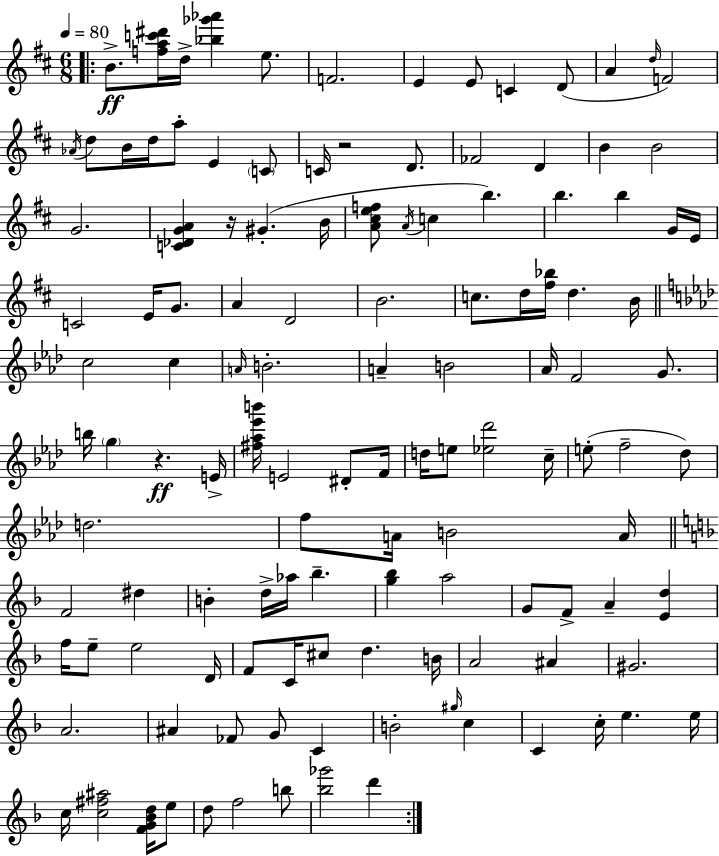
{
  \clef treble
  \numericTimeSignature
  \time 6/8
  \key d \major
  \tempo 4 = 80
  \repeat volta 2 { \bar ".|:" b'8.->\ff <f'' a'' c''' dis'''>16 d''16-> <bes'' ges''' aes'''>4 e''8. | f'2. | e'4 e'8 c'4 d'8( | a'4 \grace { d''16 } f'2) | \break \acciaccatura { aes'16 } d''8 b'16 d''16 a''8-. e'4 \parenthesize c'8 | c'16 r2 d'8. | fes'2 d'4 | b'4 b'2 | \break g'2. | <c' des' g' a'>4 r16 gis'4.-.( b'16 | <a' cis'' e'' f''>8 \acciaccatura { a'16 } c''4 b''4.) | b''4. b''4 g'16 e'16 | \break c'2 e'16 g'8. | a'4 d'2 | b'2. | c''8. d''16 <fis'' bes''>16 d''4. b'16 | \break \bar "||" \break \key aes \major c''2 c''4 | \grace { a'16 } b'2.-. | a'4-- b'2 | aes'16 f'2 g'8. | \break b''16 \parenthesize g''4 r4.\ff e'16-> | <fis'' aes'' ees''' b'''>16 e'2 dis'8-. f'16 | d''16 e''8 <ees'' des'''>2 c''16-- | e''8-.( f''2-- des''8) | \break d''2. | f''8 a'16 b'2 a'16 | \bar "||" \break \key f \major f'2 dis''4 | b'4-. d''16-> aes''16 bes''4.-- | <g'' bes''>4 a''2 | g'8 f'8-> a'4-- <e' d''>4 | \break f''16 e''8-- e''2 d'16 | f'8 c'16 cis''8 d''4. b'16 | a'2 ais'4 | gis'2. | \break a'2. | ais'4 fes'8 g'8 c'4 | b'2-. \grace { gis''16 } c''4 | c'4 c''16-. e''4. e''16 | \break c''16 <c'' fis'' ais''>2 <f' g' bes' d''>16 e''8 | d''8 f''2 b''8 | <bes'' ges'''>2 d'''4 | }
}